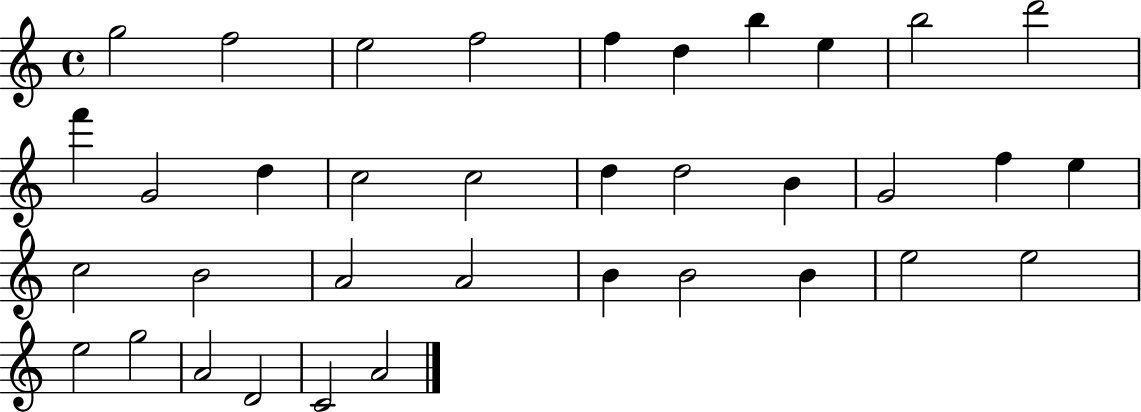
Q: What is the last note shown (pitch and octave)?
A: A4